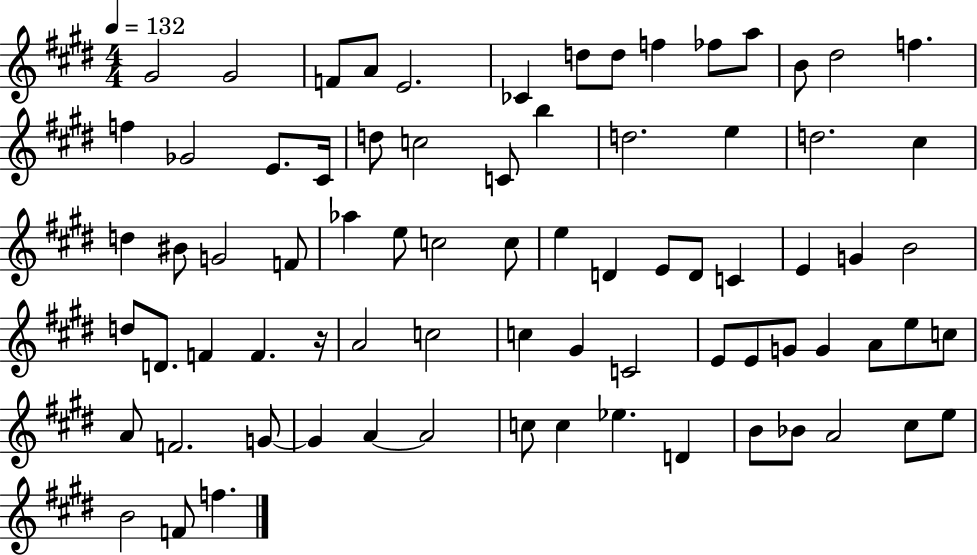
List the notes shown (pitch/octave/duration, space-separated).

G#4/h G#4/h F4/e A4/e E4/h. Cb4/q D5/e D5/e F5/q Fb5/e A5/e B4/e D#5/h F5/q. F5/q Gb4/h E4/e. C#4/s D5/e C5/h C4/e B5/q D5/h. E5/q D5/h. C#5/q D5/q B#4/e G4/h F4/e Ab5/q E5/e C5/h C5/e E5/q D4/q E4/e D4/e C4/q E4/q G4/q B4/h D5/e D4/e. F4/q F4/q. R/s A4/h C5/h C5/q G#4/q C4/h E4/e E4/e G4/e G4/q A4/e E5/e C5/e A4/e F4/h. G4/e G4/q A4/q A4/h C5/e C5/q Eb5/q. D4/q B4/e Bb4/e A4/h C#5/e E5/e B4/h F4/e F5/q.